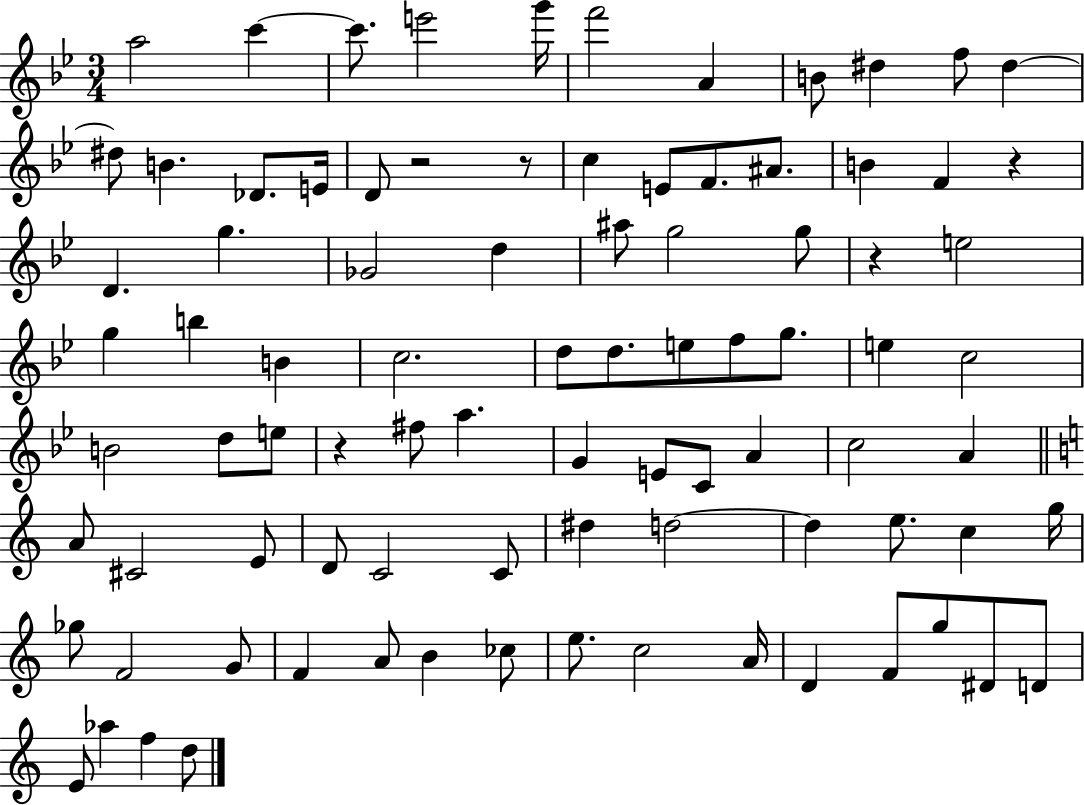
{
  \clef treble
  \numericTimeSignature
  \time 3/4
  \key bes \major
  a''2 c'''4~ | c'''8. e'''2 g'''16 | f'''2 a'4 | b'8 dis''4 f''8 dis''4~ | \break dis''8 b'4. des'8. e'16 | d'8 r2 r8 | c''4 e'8 f'8. ais'8. | b'4 f'4 r4 | \break d'4. g''4. | ges'2 d''4 | ais''8 g''2 g''8 | r4 e''2 | \break g''4 b''4 b'4 | c''2. | d''8 d''8. e''8 f''8 g''8. | e''4 c''2 | \break b'2 d''8 e''8 | r4 fis''8 a''4. | g'4 e'8 c'8 a'4 | c''2 a'4 | \break \bar "||" \break \key c \major a'8 cis'2 e'8 | d'8 c'2 c'8 | dis''4 d''2~ | d''4 e''8. c''4 g''16 | \break ges''8 f'2 g'8 | f'4 a'8 b'4 ces''8 | e''8. c''2 a'16 | d'4 f'8 g''8 dis'8 d'8 | \break e'8 aes''4 f''4 d''8 | \bar "|."
}